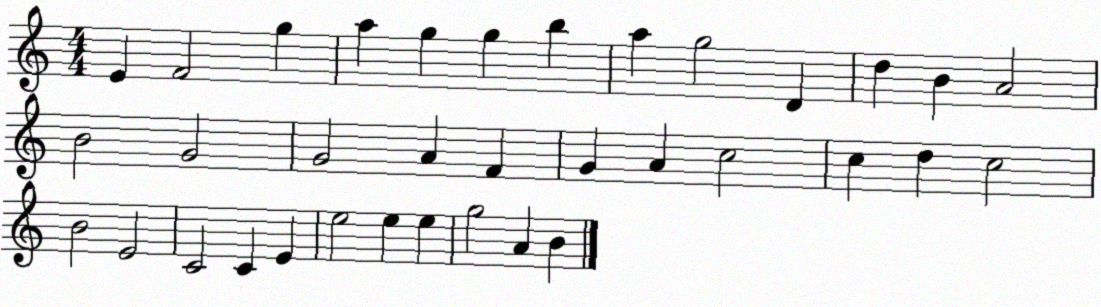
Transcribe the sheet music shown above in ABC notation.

X:1
T:
M:4/4
L:1/8
K:C
E2 F4 g2 | a2 g2 g2 b2 | a2 g4 D2 | d2 B2 A4 |
B4 G4 | G4 A2 F2 | G2 A2 c4 | c2 d2 c4 |
B4 E4 | C4 C2 E2 | e4 e2 e2 | g4 A2 B2 |]